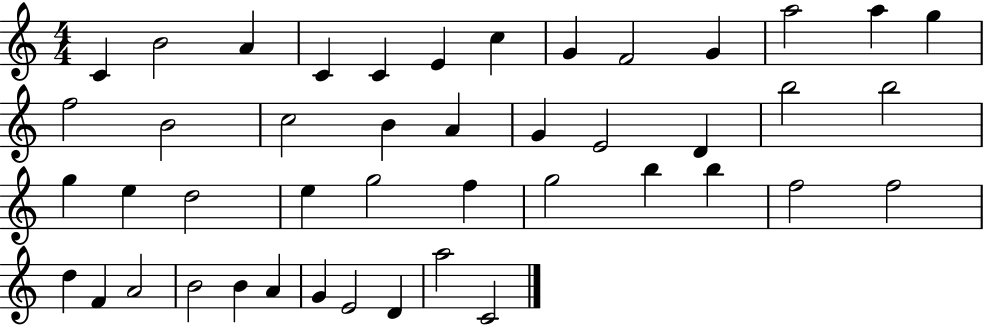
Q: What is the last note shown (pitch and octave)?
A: C4